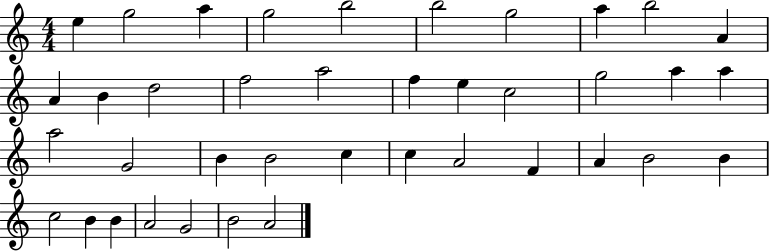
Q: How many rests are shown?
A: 0